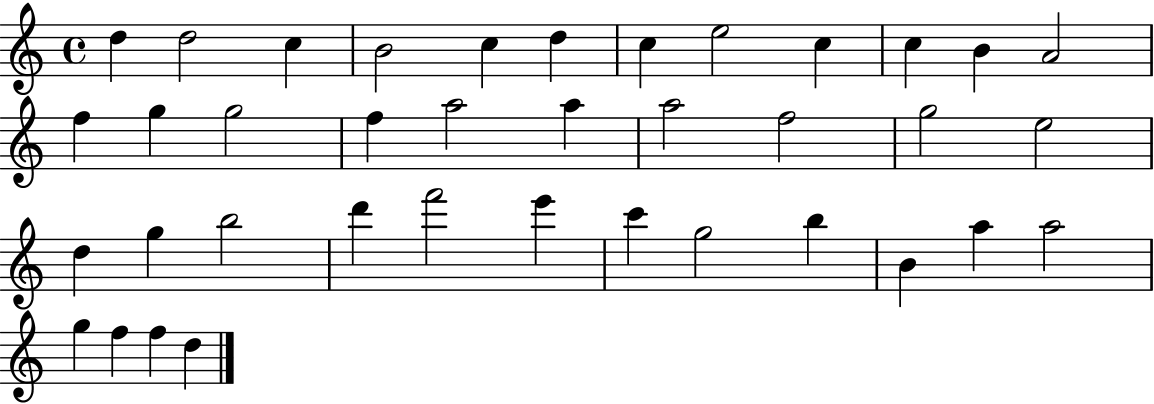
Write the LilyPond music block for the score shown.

{
  \clef treble
  \time 4/4
  \defaultTimeSignature
  \key c \major
  d''4 d''2 c''4 | b'2 c''4 d''4 | c''4 e''2 c''4 | c''4 b'4 a'2 | \break f''4 g''4 g''2 | f''4 a''2 a''4 | a''2 f''2 | g''2 e''2 | \break d''4 g''4 b''2 | d'''4 f'''2 e'''4 | c'''4 g''2 b''4 | b'4 a''4 a''2 | \break g''4 f''4 f''4 d''4 | \bar "|."
}